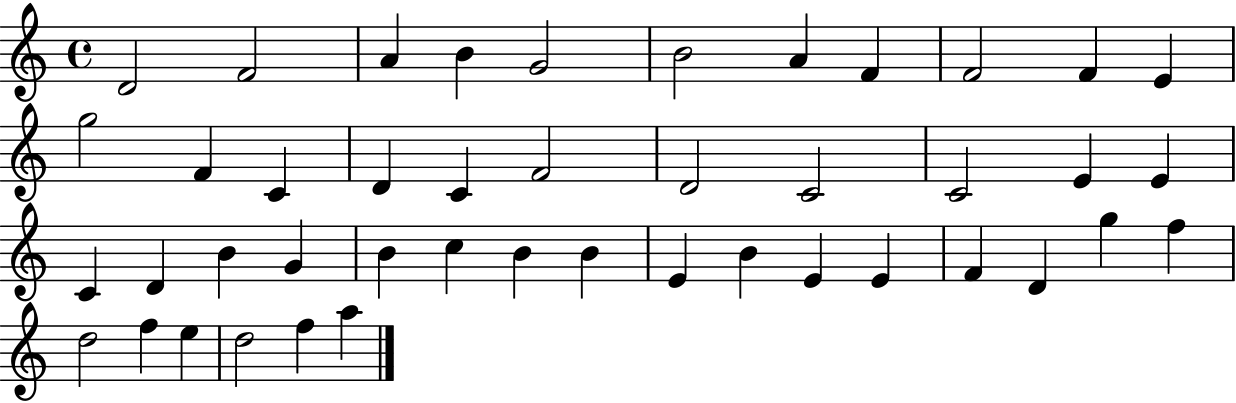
D4/h F4/h A4/q B4/q G4/h B4/h A4/q F4/q F4/h F4/q E4/q G5/h F4/q C4/q D4/q C4/q F4/h D4/h C4/h C4/h E4/q E4/q C4/q D4/q B4/q G4/q B4/q C5/q B4/q B4/q E4/q B4/q E4/q E4/q F4/q D4/q G5/q F5/q D5/h F5/q E5/q D5/h F5/q A5/q